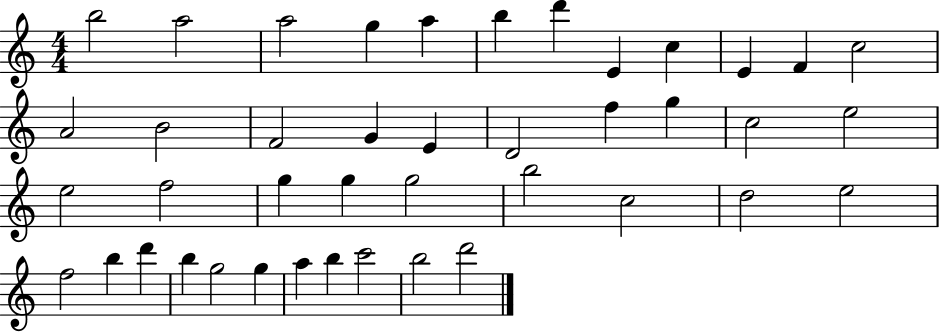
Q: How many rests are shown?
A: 0